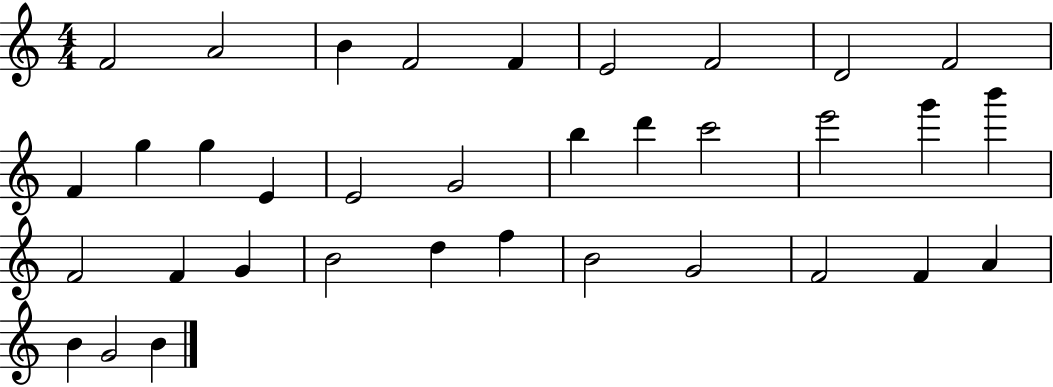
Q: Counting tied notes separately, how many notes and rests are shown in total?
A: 35